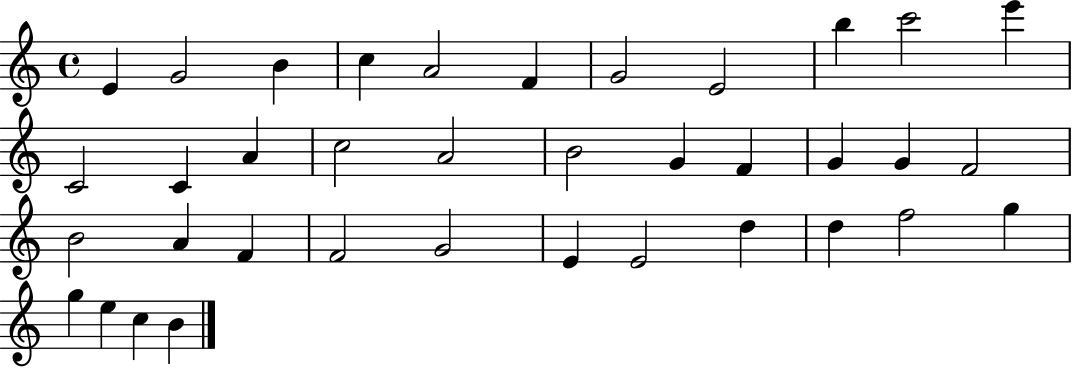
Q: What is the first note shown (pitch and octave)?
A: E4